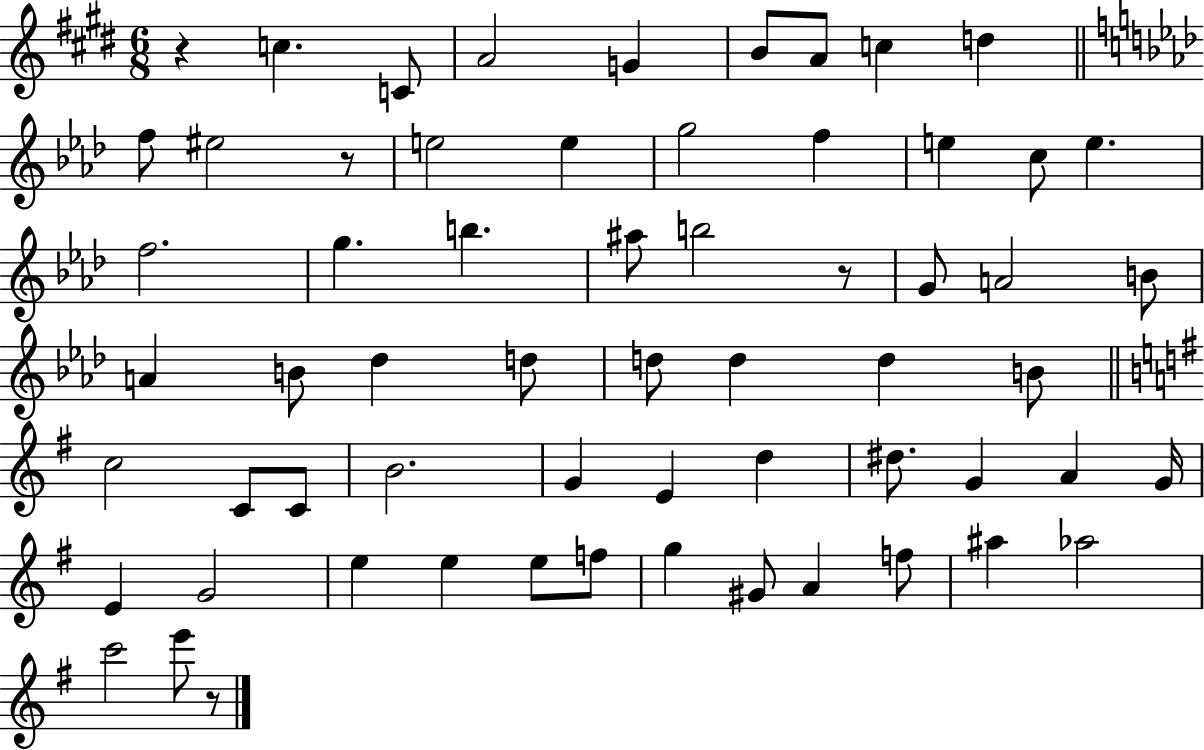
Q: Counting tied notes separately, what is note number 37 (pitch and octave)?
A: B4